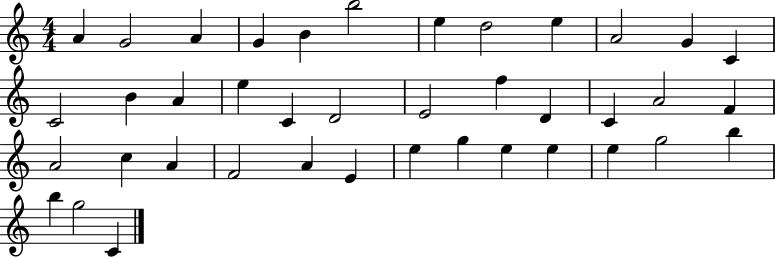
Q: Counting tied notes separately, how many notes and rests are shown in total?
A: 40